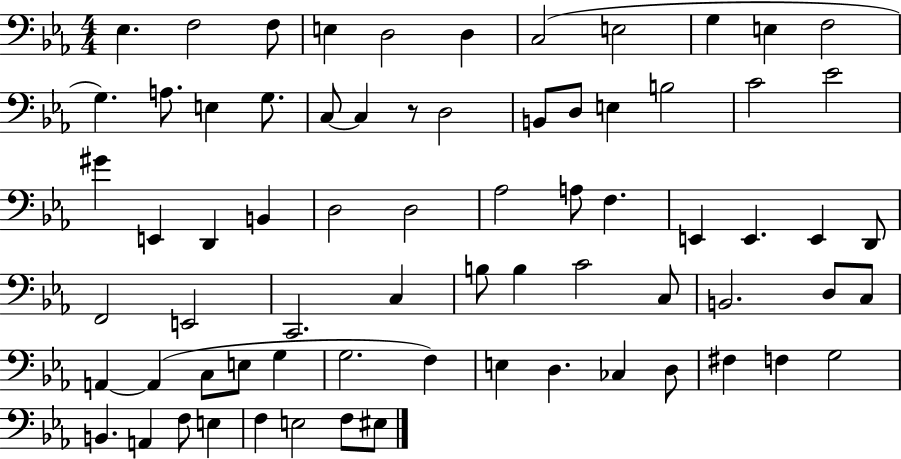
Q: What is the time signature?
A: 4/4